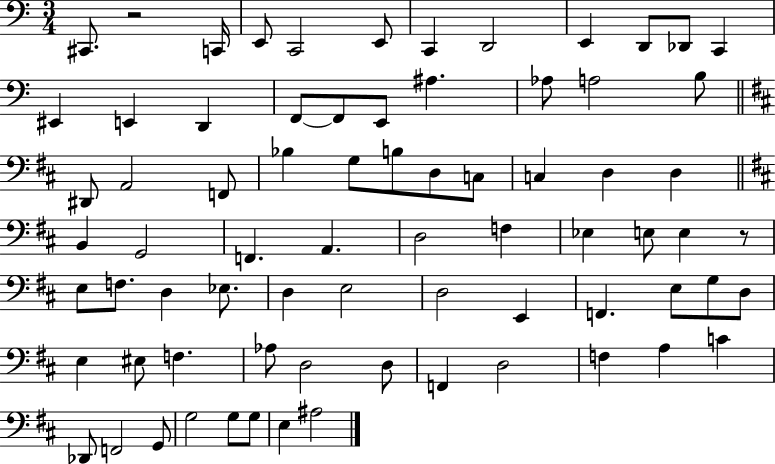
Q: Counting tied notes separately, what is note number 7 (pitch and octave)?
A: D2